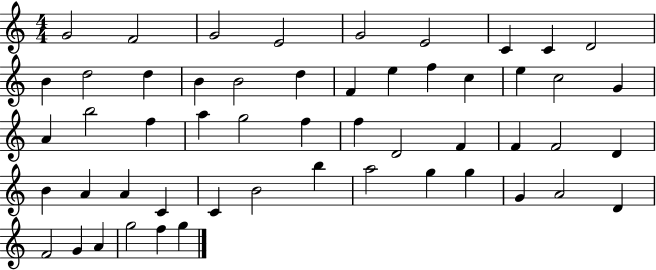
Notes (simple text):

G4/h F4/h G4/h E4/h G4/h E4/h C4/q C4/q D4/h B4/q D5/h D5/q B4/q B4/h D5/q F4/q E5/q F5/q C5/q E5/q C5/h G4/q A4/q B5/h F5/q A5/q G5/h F5/q F5/q D4/h F4/q F4/q F4/h D4/q B4/q A4/q A4/q C4/q C4/q B4/h B5/q A5/h G5/q G5/q G4/q A4/h D4/q F4/h G4/q A4/q G5/h F5/q G5/q